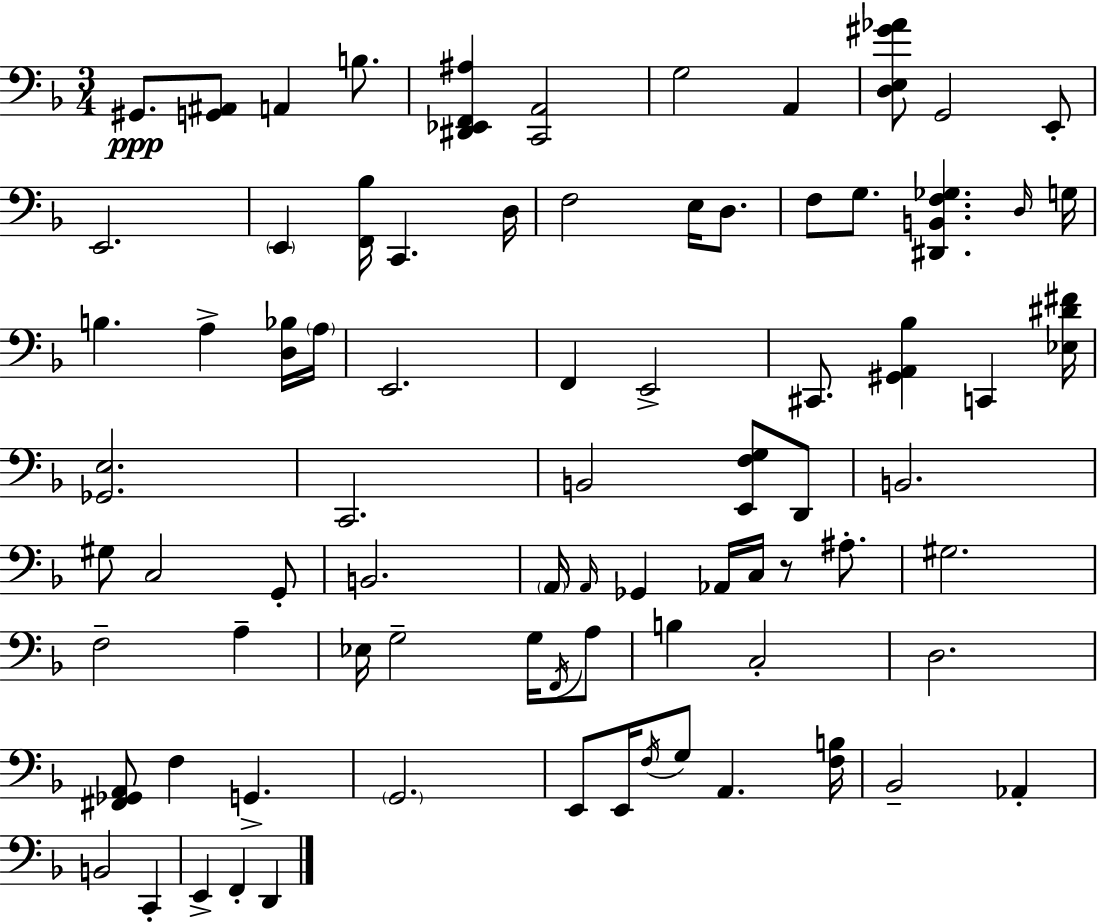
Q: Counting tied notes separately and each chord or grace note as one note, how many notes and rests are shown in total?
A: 80